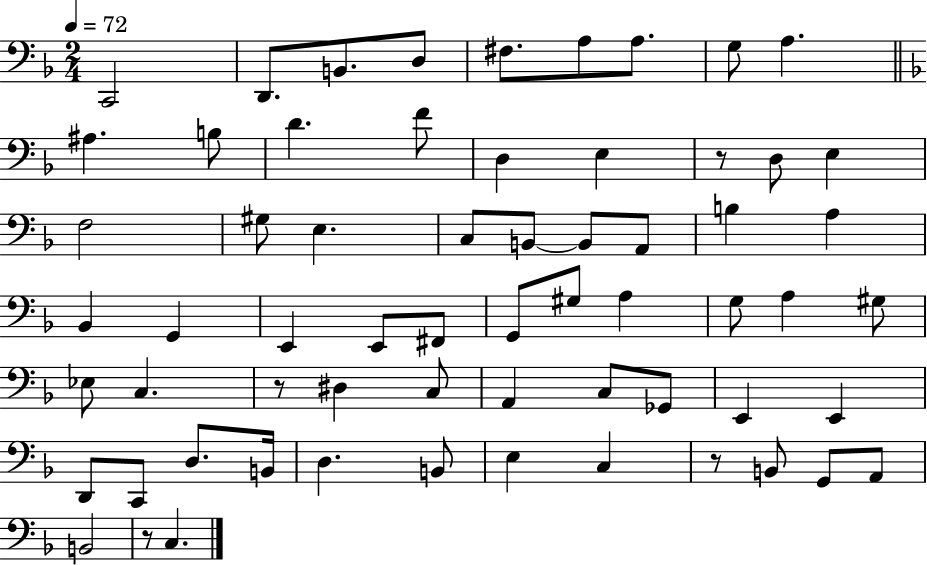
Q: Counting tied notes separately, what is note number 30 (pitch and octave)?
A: E2